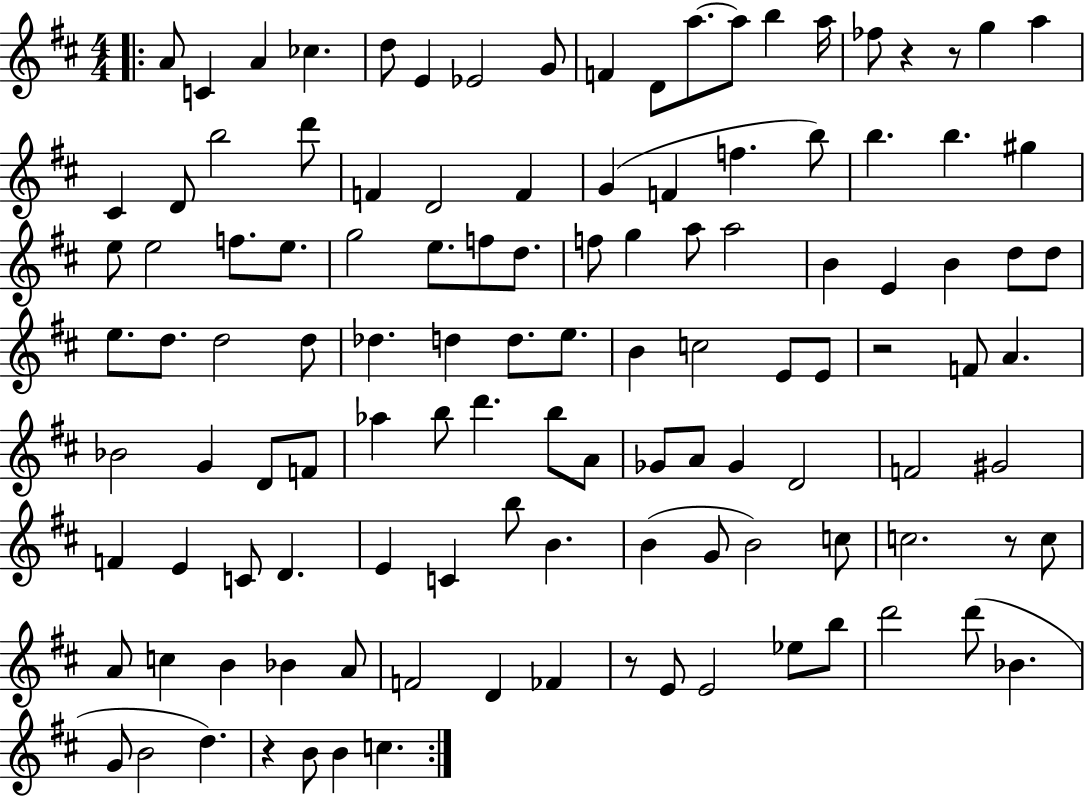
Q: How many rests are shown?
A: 6